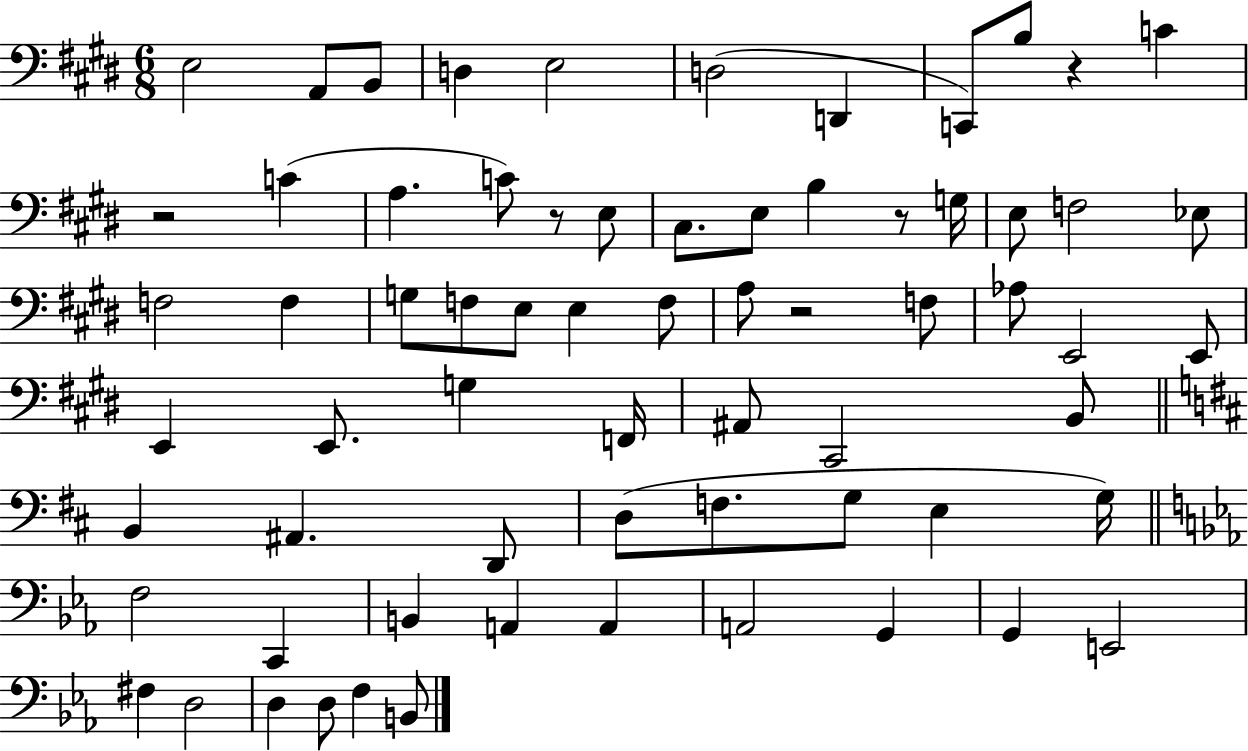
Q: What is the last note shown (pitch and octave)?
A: B2